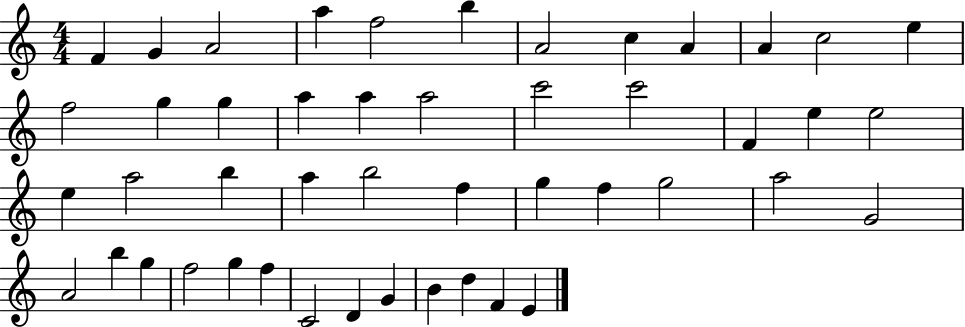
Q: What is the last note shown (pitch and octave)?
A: E4